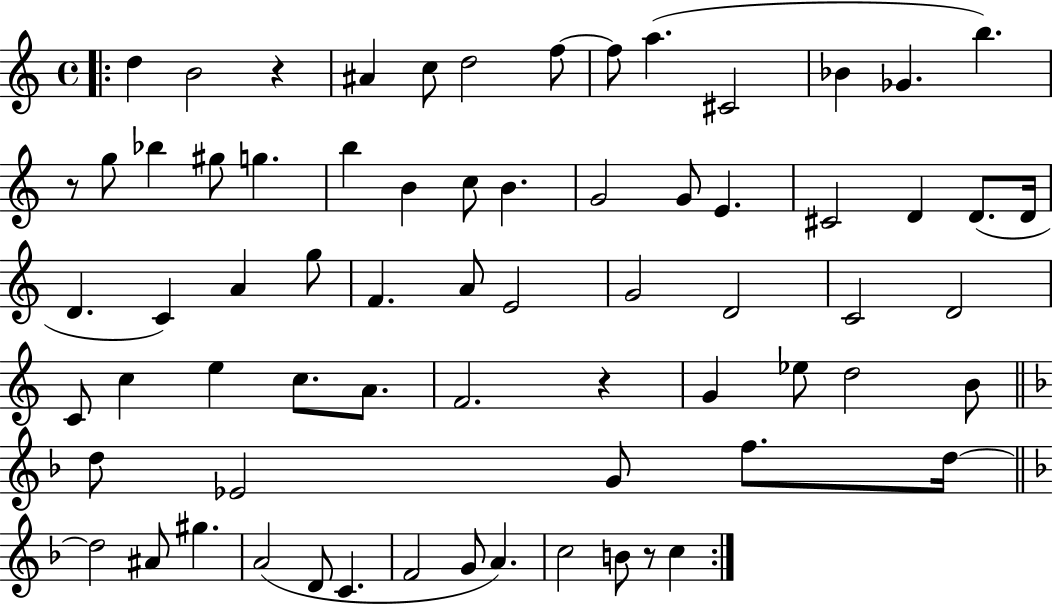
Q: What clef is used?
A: treble